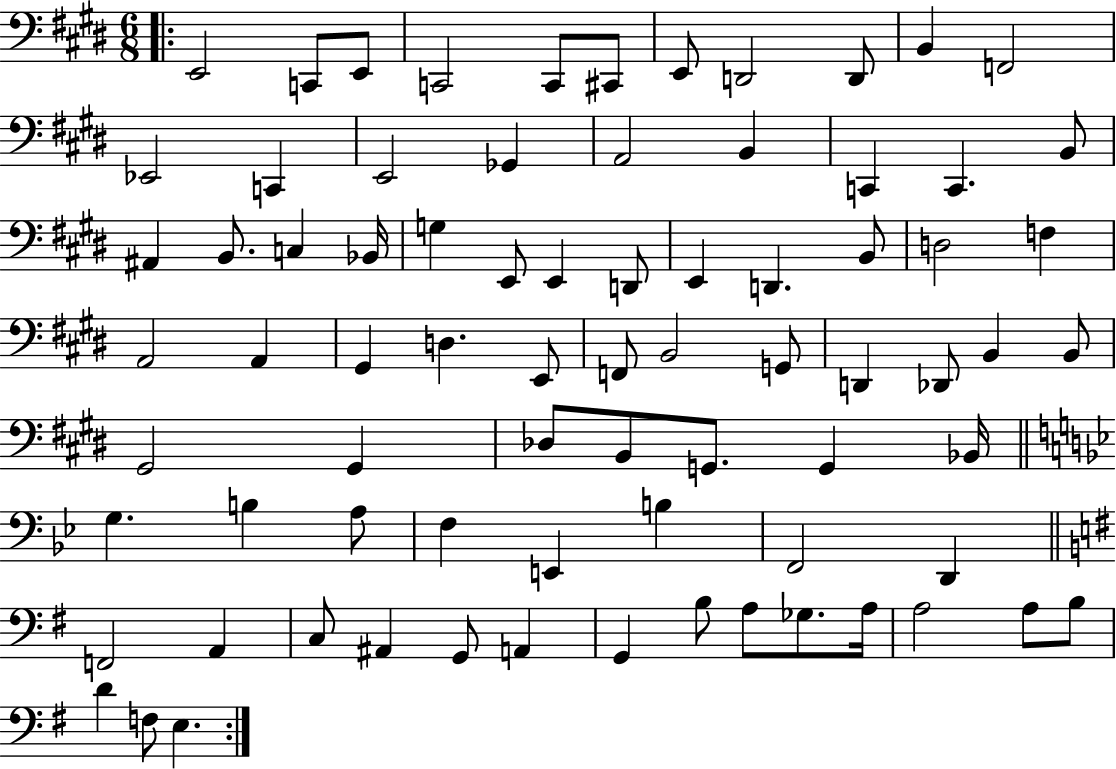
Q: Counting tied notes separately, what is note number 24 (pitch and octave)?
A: Bb2